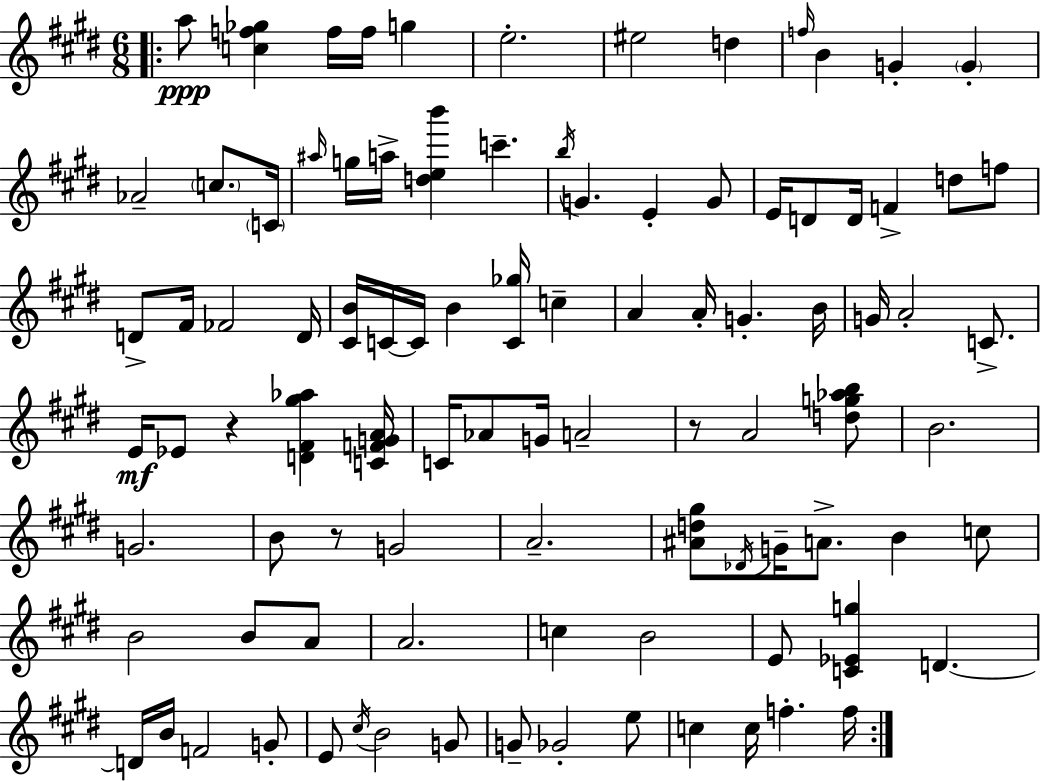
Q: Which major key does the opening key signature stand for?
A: E major